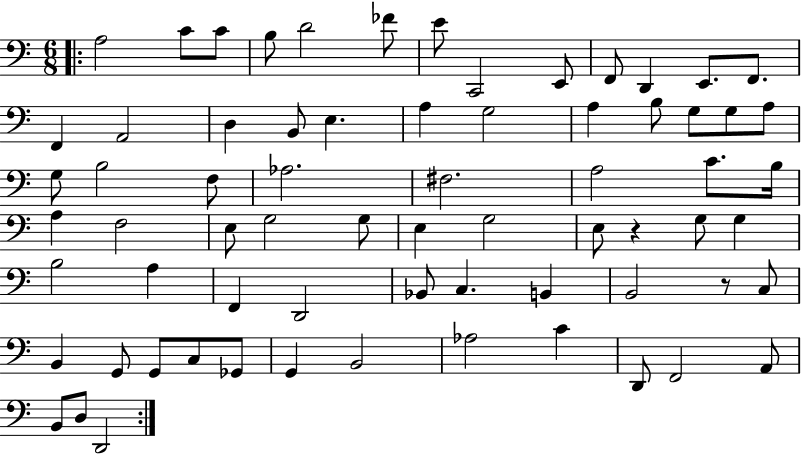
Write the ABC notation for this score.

X:1
T:
M:6/8
L:1/8
K:C clef=bass
|: A,4 C C | B, D4 _F | E C,,4 E,, | F,, D,,2 E,,3/2 F,,3/2 |
F,,2 A,,4 | D,2 B,, E,3 | A,2 G,4 | A,2 B, G, G, A, |
G, B,4 F, | _A,6 | ^F,6 | A,4 C3/2 B,/2 |
A,2 F,4 | E, G,4 G, | E,2 G,4 | E, z2 G, G,2 |
B,4 A,2 | F,,2 D,,4 | _B,, C,3 =B,,2 | B,,4 z C, |
B,,2 G,, G,, C, _G,, | G,,2 B,,4 | _A,4 C2 | D,, F,,4 A,, |
B,, D, D,,4 :|